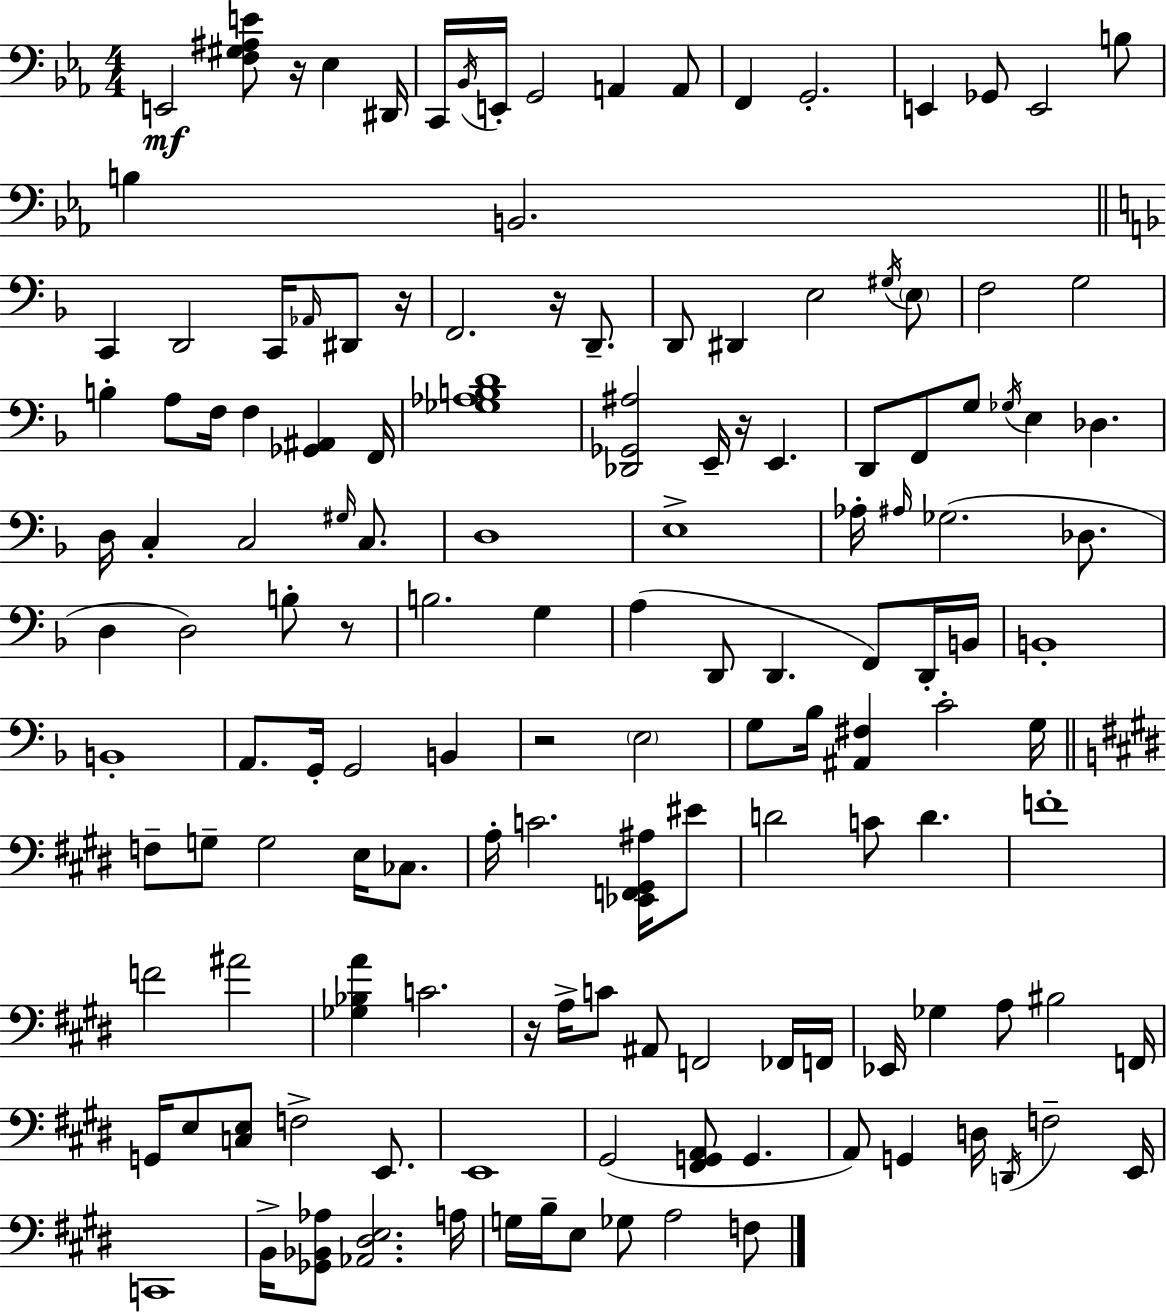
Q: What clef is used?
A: bass